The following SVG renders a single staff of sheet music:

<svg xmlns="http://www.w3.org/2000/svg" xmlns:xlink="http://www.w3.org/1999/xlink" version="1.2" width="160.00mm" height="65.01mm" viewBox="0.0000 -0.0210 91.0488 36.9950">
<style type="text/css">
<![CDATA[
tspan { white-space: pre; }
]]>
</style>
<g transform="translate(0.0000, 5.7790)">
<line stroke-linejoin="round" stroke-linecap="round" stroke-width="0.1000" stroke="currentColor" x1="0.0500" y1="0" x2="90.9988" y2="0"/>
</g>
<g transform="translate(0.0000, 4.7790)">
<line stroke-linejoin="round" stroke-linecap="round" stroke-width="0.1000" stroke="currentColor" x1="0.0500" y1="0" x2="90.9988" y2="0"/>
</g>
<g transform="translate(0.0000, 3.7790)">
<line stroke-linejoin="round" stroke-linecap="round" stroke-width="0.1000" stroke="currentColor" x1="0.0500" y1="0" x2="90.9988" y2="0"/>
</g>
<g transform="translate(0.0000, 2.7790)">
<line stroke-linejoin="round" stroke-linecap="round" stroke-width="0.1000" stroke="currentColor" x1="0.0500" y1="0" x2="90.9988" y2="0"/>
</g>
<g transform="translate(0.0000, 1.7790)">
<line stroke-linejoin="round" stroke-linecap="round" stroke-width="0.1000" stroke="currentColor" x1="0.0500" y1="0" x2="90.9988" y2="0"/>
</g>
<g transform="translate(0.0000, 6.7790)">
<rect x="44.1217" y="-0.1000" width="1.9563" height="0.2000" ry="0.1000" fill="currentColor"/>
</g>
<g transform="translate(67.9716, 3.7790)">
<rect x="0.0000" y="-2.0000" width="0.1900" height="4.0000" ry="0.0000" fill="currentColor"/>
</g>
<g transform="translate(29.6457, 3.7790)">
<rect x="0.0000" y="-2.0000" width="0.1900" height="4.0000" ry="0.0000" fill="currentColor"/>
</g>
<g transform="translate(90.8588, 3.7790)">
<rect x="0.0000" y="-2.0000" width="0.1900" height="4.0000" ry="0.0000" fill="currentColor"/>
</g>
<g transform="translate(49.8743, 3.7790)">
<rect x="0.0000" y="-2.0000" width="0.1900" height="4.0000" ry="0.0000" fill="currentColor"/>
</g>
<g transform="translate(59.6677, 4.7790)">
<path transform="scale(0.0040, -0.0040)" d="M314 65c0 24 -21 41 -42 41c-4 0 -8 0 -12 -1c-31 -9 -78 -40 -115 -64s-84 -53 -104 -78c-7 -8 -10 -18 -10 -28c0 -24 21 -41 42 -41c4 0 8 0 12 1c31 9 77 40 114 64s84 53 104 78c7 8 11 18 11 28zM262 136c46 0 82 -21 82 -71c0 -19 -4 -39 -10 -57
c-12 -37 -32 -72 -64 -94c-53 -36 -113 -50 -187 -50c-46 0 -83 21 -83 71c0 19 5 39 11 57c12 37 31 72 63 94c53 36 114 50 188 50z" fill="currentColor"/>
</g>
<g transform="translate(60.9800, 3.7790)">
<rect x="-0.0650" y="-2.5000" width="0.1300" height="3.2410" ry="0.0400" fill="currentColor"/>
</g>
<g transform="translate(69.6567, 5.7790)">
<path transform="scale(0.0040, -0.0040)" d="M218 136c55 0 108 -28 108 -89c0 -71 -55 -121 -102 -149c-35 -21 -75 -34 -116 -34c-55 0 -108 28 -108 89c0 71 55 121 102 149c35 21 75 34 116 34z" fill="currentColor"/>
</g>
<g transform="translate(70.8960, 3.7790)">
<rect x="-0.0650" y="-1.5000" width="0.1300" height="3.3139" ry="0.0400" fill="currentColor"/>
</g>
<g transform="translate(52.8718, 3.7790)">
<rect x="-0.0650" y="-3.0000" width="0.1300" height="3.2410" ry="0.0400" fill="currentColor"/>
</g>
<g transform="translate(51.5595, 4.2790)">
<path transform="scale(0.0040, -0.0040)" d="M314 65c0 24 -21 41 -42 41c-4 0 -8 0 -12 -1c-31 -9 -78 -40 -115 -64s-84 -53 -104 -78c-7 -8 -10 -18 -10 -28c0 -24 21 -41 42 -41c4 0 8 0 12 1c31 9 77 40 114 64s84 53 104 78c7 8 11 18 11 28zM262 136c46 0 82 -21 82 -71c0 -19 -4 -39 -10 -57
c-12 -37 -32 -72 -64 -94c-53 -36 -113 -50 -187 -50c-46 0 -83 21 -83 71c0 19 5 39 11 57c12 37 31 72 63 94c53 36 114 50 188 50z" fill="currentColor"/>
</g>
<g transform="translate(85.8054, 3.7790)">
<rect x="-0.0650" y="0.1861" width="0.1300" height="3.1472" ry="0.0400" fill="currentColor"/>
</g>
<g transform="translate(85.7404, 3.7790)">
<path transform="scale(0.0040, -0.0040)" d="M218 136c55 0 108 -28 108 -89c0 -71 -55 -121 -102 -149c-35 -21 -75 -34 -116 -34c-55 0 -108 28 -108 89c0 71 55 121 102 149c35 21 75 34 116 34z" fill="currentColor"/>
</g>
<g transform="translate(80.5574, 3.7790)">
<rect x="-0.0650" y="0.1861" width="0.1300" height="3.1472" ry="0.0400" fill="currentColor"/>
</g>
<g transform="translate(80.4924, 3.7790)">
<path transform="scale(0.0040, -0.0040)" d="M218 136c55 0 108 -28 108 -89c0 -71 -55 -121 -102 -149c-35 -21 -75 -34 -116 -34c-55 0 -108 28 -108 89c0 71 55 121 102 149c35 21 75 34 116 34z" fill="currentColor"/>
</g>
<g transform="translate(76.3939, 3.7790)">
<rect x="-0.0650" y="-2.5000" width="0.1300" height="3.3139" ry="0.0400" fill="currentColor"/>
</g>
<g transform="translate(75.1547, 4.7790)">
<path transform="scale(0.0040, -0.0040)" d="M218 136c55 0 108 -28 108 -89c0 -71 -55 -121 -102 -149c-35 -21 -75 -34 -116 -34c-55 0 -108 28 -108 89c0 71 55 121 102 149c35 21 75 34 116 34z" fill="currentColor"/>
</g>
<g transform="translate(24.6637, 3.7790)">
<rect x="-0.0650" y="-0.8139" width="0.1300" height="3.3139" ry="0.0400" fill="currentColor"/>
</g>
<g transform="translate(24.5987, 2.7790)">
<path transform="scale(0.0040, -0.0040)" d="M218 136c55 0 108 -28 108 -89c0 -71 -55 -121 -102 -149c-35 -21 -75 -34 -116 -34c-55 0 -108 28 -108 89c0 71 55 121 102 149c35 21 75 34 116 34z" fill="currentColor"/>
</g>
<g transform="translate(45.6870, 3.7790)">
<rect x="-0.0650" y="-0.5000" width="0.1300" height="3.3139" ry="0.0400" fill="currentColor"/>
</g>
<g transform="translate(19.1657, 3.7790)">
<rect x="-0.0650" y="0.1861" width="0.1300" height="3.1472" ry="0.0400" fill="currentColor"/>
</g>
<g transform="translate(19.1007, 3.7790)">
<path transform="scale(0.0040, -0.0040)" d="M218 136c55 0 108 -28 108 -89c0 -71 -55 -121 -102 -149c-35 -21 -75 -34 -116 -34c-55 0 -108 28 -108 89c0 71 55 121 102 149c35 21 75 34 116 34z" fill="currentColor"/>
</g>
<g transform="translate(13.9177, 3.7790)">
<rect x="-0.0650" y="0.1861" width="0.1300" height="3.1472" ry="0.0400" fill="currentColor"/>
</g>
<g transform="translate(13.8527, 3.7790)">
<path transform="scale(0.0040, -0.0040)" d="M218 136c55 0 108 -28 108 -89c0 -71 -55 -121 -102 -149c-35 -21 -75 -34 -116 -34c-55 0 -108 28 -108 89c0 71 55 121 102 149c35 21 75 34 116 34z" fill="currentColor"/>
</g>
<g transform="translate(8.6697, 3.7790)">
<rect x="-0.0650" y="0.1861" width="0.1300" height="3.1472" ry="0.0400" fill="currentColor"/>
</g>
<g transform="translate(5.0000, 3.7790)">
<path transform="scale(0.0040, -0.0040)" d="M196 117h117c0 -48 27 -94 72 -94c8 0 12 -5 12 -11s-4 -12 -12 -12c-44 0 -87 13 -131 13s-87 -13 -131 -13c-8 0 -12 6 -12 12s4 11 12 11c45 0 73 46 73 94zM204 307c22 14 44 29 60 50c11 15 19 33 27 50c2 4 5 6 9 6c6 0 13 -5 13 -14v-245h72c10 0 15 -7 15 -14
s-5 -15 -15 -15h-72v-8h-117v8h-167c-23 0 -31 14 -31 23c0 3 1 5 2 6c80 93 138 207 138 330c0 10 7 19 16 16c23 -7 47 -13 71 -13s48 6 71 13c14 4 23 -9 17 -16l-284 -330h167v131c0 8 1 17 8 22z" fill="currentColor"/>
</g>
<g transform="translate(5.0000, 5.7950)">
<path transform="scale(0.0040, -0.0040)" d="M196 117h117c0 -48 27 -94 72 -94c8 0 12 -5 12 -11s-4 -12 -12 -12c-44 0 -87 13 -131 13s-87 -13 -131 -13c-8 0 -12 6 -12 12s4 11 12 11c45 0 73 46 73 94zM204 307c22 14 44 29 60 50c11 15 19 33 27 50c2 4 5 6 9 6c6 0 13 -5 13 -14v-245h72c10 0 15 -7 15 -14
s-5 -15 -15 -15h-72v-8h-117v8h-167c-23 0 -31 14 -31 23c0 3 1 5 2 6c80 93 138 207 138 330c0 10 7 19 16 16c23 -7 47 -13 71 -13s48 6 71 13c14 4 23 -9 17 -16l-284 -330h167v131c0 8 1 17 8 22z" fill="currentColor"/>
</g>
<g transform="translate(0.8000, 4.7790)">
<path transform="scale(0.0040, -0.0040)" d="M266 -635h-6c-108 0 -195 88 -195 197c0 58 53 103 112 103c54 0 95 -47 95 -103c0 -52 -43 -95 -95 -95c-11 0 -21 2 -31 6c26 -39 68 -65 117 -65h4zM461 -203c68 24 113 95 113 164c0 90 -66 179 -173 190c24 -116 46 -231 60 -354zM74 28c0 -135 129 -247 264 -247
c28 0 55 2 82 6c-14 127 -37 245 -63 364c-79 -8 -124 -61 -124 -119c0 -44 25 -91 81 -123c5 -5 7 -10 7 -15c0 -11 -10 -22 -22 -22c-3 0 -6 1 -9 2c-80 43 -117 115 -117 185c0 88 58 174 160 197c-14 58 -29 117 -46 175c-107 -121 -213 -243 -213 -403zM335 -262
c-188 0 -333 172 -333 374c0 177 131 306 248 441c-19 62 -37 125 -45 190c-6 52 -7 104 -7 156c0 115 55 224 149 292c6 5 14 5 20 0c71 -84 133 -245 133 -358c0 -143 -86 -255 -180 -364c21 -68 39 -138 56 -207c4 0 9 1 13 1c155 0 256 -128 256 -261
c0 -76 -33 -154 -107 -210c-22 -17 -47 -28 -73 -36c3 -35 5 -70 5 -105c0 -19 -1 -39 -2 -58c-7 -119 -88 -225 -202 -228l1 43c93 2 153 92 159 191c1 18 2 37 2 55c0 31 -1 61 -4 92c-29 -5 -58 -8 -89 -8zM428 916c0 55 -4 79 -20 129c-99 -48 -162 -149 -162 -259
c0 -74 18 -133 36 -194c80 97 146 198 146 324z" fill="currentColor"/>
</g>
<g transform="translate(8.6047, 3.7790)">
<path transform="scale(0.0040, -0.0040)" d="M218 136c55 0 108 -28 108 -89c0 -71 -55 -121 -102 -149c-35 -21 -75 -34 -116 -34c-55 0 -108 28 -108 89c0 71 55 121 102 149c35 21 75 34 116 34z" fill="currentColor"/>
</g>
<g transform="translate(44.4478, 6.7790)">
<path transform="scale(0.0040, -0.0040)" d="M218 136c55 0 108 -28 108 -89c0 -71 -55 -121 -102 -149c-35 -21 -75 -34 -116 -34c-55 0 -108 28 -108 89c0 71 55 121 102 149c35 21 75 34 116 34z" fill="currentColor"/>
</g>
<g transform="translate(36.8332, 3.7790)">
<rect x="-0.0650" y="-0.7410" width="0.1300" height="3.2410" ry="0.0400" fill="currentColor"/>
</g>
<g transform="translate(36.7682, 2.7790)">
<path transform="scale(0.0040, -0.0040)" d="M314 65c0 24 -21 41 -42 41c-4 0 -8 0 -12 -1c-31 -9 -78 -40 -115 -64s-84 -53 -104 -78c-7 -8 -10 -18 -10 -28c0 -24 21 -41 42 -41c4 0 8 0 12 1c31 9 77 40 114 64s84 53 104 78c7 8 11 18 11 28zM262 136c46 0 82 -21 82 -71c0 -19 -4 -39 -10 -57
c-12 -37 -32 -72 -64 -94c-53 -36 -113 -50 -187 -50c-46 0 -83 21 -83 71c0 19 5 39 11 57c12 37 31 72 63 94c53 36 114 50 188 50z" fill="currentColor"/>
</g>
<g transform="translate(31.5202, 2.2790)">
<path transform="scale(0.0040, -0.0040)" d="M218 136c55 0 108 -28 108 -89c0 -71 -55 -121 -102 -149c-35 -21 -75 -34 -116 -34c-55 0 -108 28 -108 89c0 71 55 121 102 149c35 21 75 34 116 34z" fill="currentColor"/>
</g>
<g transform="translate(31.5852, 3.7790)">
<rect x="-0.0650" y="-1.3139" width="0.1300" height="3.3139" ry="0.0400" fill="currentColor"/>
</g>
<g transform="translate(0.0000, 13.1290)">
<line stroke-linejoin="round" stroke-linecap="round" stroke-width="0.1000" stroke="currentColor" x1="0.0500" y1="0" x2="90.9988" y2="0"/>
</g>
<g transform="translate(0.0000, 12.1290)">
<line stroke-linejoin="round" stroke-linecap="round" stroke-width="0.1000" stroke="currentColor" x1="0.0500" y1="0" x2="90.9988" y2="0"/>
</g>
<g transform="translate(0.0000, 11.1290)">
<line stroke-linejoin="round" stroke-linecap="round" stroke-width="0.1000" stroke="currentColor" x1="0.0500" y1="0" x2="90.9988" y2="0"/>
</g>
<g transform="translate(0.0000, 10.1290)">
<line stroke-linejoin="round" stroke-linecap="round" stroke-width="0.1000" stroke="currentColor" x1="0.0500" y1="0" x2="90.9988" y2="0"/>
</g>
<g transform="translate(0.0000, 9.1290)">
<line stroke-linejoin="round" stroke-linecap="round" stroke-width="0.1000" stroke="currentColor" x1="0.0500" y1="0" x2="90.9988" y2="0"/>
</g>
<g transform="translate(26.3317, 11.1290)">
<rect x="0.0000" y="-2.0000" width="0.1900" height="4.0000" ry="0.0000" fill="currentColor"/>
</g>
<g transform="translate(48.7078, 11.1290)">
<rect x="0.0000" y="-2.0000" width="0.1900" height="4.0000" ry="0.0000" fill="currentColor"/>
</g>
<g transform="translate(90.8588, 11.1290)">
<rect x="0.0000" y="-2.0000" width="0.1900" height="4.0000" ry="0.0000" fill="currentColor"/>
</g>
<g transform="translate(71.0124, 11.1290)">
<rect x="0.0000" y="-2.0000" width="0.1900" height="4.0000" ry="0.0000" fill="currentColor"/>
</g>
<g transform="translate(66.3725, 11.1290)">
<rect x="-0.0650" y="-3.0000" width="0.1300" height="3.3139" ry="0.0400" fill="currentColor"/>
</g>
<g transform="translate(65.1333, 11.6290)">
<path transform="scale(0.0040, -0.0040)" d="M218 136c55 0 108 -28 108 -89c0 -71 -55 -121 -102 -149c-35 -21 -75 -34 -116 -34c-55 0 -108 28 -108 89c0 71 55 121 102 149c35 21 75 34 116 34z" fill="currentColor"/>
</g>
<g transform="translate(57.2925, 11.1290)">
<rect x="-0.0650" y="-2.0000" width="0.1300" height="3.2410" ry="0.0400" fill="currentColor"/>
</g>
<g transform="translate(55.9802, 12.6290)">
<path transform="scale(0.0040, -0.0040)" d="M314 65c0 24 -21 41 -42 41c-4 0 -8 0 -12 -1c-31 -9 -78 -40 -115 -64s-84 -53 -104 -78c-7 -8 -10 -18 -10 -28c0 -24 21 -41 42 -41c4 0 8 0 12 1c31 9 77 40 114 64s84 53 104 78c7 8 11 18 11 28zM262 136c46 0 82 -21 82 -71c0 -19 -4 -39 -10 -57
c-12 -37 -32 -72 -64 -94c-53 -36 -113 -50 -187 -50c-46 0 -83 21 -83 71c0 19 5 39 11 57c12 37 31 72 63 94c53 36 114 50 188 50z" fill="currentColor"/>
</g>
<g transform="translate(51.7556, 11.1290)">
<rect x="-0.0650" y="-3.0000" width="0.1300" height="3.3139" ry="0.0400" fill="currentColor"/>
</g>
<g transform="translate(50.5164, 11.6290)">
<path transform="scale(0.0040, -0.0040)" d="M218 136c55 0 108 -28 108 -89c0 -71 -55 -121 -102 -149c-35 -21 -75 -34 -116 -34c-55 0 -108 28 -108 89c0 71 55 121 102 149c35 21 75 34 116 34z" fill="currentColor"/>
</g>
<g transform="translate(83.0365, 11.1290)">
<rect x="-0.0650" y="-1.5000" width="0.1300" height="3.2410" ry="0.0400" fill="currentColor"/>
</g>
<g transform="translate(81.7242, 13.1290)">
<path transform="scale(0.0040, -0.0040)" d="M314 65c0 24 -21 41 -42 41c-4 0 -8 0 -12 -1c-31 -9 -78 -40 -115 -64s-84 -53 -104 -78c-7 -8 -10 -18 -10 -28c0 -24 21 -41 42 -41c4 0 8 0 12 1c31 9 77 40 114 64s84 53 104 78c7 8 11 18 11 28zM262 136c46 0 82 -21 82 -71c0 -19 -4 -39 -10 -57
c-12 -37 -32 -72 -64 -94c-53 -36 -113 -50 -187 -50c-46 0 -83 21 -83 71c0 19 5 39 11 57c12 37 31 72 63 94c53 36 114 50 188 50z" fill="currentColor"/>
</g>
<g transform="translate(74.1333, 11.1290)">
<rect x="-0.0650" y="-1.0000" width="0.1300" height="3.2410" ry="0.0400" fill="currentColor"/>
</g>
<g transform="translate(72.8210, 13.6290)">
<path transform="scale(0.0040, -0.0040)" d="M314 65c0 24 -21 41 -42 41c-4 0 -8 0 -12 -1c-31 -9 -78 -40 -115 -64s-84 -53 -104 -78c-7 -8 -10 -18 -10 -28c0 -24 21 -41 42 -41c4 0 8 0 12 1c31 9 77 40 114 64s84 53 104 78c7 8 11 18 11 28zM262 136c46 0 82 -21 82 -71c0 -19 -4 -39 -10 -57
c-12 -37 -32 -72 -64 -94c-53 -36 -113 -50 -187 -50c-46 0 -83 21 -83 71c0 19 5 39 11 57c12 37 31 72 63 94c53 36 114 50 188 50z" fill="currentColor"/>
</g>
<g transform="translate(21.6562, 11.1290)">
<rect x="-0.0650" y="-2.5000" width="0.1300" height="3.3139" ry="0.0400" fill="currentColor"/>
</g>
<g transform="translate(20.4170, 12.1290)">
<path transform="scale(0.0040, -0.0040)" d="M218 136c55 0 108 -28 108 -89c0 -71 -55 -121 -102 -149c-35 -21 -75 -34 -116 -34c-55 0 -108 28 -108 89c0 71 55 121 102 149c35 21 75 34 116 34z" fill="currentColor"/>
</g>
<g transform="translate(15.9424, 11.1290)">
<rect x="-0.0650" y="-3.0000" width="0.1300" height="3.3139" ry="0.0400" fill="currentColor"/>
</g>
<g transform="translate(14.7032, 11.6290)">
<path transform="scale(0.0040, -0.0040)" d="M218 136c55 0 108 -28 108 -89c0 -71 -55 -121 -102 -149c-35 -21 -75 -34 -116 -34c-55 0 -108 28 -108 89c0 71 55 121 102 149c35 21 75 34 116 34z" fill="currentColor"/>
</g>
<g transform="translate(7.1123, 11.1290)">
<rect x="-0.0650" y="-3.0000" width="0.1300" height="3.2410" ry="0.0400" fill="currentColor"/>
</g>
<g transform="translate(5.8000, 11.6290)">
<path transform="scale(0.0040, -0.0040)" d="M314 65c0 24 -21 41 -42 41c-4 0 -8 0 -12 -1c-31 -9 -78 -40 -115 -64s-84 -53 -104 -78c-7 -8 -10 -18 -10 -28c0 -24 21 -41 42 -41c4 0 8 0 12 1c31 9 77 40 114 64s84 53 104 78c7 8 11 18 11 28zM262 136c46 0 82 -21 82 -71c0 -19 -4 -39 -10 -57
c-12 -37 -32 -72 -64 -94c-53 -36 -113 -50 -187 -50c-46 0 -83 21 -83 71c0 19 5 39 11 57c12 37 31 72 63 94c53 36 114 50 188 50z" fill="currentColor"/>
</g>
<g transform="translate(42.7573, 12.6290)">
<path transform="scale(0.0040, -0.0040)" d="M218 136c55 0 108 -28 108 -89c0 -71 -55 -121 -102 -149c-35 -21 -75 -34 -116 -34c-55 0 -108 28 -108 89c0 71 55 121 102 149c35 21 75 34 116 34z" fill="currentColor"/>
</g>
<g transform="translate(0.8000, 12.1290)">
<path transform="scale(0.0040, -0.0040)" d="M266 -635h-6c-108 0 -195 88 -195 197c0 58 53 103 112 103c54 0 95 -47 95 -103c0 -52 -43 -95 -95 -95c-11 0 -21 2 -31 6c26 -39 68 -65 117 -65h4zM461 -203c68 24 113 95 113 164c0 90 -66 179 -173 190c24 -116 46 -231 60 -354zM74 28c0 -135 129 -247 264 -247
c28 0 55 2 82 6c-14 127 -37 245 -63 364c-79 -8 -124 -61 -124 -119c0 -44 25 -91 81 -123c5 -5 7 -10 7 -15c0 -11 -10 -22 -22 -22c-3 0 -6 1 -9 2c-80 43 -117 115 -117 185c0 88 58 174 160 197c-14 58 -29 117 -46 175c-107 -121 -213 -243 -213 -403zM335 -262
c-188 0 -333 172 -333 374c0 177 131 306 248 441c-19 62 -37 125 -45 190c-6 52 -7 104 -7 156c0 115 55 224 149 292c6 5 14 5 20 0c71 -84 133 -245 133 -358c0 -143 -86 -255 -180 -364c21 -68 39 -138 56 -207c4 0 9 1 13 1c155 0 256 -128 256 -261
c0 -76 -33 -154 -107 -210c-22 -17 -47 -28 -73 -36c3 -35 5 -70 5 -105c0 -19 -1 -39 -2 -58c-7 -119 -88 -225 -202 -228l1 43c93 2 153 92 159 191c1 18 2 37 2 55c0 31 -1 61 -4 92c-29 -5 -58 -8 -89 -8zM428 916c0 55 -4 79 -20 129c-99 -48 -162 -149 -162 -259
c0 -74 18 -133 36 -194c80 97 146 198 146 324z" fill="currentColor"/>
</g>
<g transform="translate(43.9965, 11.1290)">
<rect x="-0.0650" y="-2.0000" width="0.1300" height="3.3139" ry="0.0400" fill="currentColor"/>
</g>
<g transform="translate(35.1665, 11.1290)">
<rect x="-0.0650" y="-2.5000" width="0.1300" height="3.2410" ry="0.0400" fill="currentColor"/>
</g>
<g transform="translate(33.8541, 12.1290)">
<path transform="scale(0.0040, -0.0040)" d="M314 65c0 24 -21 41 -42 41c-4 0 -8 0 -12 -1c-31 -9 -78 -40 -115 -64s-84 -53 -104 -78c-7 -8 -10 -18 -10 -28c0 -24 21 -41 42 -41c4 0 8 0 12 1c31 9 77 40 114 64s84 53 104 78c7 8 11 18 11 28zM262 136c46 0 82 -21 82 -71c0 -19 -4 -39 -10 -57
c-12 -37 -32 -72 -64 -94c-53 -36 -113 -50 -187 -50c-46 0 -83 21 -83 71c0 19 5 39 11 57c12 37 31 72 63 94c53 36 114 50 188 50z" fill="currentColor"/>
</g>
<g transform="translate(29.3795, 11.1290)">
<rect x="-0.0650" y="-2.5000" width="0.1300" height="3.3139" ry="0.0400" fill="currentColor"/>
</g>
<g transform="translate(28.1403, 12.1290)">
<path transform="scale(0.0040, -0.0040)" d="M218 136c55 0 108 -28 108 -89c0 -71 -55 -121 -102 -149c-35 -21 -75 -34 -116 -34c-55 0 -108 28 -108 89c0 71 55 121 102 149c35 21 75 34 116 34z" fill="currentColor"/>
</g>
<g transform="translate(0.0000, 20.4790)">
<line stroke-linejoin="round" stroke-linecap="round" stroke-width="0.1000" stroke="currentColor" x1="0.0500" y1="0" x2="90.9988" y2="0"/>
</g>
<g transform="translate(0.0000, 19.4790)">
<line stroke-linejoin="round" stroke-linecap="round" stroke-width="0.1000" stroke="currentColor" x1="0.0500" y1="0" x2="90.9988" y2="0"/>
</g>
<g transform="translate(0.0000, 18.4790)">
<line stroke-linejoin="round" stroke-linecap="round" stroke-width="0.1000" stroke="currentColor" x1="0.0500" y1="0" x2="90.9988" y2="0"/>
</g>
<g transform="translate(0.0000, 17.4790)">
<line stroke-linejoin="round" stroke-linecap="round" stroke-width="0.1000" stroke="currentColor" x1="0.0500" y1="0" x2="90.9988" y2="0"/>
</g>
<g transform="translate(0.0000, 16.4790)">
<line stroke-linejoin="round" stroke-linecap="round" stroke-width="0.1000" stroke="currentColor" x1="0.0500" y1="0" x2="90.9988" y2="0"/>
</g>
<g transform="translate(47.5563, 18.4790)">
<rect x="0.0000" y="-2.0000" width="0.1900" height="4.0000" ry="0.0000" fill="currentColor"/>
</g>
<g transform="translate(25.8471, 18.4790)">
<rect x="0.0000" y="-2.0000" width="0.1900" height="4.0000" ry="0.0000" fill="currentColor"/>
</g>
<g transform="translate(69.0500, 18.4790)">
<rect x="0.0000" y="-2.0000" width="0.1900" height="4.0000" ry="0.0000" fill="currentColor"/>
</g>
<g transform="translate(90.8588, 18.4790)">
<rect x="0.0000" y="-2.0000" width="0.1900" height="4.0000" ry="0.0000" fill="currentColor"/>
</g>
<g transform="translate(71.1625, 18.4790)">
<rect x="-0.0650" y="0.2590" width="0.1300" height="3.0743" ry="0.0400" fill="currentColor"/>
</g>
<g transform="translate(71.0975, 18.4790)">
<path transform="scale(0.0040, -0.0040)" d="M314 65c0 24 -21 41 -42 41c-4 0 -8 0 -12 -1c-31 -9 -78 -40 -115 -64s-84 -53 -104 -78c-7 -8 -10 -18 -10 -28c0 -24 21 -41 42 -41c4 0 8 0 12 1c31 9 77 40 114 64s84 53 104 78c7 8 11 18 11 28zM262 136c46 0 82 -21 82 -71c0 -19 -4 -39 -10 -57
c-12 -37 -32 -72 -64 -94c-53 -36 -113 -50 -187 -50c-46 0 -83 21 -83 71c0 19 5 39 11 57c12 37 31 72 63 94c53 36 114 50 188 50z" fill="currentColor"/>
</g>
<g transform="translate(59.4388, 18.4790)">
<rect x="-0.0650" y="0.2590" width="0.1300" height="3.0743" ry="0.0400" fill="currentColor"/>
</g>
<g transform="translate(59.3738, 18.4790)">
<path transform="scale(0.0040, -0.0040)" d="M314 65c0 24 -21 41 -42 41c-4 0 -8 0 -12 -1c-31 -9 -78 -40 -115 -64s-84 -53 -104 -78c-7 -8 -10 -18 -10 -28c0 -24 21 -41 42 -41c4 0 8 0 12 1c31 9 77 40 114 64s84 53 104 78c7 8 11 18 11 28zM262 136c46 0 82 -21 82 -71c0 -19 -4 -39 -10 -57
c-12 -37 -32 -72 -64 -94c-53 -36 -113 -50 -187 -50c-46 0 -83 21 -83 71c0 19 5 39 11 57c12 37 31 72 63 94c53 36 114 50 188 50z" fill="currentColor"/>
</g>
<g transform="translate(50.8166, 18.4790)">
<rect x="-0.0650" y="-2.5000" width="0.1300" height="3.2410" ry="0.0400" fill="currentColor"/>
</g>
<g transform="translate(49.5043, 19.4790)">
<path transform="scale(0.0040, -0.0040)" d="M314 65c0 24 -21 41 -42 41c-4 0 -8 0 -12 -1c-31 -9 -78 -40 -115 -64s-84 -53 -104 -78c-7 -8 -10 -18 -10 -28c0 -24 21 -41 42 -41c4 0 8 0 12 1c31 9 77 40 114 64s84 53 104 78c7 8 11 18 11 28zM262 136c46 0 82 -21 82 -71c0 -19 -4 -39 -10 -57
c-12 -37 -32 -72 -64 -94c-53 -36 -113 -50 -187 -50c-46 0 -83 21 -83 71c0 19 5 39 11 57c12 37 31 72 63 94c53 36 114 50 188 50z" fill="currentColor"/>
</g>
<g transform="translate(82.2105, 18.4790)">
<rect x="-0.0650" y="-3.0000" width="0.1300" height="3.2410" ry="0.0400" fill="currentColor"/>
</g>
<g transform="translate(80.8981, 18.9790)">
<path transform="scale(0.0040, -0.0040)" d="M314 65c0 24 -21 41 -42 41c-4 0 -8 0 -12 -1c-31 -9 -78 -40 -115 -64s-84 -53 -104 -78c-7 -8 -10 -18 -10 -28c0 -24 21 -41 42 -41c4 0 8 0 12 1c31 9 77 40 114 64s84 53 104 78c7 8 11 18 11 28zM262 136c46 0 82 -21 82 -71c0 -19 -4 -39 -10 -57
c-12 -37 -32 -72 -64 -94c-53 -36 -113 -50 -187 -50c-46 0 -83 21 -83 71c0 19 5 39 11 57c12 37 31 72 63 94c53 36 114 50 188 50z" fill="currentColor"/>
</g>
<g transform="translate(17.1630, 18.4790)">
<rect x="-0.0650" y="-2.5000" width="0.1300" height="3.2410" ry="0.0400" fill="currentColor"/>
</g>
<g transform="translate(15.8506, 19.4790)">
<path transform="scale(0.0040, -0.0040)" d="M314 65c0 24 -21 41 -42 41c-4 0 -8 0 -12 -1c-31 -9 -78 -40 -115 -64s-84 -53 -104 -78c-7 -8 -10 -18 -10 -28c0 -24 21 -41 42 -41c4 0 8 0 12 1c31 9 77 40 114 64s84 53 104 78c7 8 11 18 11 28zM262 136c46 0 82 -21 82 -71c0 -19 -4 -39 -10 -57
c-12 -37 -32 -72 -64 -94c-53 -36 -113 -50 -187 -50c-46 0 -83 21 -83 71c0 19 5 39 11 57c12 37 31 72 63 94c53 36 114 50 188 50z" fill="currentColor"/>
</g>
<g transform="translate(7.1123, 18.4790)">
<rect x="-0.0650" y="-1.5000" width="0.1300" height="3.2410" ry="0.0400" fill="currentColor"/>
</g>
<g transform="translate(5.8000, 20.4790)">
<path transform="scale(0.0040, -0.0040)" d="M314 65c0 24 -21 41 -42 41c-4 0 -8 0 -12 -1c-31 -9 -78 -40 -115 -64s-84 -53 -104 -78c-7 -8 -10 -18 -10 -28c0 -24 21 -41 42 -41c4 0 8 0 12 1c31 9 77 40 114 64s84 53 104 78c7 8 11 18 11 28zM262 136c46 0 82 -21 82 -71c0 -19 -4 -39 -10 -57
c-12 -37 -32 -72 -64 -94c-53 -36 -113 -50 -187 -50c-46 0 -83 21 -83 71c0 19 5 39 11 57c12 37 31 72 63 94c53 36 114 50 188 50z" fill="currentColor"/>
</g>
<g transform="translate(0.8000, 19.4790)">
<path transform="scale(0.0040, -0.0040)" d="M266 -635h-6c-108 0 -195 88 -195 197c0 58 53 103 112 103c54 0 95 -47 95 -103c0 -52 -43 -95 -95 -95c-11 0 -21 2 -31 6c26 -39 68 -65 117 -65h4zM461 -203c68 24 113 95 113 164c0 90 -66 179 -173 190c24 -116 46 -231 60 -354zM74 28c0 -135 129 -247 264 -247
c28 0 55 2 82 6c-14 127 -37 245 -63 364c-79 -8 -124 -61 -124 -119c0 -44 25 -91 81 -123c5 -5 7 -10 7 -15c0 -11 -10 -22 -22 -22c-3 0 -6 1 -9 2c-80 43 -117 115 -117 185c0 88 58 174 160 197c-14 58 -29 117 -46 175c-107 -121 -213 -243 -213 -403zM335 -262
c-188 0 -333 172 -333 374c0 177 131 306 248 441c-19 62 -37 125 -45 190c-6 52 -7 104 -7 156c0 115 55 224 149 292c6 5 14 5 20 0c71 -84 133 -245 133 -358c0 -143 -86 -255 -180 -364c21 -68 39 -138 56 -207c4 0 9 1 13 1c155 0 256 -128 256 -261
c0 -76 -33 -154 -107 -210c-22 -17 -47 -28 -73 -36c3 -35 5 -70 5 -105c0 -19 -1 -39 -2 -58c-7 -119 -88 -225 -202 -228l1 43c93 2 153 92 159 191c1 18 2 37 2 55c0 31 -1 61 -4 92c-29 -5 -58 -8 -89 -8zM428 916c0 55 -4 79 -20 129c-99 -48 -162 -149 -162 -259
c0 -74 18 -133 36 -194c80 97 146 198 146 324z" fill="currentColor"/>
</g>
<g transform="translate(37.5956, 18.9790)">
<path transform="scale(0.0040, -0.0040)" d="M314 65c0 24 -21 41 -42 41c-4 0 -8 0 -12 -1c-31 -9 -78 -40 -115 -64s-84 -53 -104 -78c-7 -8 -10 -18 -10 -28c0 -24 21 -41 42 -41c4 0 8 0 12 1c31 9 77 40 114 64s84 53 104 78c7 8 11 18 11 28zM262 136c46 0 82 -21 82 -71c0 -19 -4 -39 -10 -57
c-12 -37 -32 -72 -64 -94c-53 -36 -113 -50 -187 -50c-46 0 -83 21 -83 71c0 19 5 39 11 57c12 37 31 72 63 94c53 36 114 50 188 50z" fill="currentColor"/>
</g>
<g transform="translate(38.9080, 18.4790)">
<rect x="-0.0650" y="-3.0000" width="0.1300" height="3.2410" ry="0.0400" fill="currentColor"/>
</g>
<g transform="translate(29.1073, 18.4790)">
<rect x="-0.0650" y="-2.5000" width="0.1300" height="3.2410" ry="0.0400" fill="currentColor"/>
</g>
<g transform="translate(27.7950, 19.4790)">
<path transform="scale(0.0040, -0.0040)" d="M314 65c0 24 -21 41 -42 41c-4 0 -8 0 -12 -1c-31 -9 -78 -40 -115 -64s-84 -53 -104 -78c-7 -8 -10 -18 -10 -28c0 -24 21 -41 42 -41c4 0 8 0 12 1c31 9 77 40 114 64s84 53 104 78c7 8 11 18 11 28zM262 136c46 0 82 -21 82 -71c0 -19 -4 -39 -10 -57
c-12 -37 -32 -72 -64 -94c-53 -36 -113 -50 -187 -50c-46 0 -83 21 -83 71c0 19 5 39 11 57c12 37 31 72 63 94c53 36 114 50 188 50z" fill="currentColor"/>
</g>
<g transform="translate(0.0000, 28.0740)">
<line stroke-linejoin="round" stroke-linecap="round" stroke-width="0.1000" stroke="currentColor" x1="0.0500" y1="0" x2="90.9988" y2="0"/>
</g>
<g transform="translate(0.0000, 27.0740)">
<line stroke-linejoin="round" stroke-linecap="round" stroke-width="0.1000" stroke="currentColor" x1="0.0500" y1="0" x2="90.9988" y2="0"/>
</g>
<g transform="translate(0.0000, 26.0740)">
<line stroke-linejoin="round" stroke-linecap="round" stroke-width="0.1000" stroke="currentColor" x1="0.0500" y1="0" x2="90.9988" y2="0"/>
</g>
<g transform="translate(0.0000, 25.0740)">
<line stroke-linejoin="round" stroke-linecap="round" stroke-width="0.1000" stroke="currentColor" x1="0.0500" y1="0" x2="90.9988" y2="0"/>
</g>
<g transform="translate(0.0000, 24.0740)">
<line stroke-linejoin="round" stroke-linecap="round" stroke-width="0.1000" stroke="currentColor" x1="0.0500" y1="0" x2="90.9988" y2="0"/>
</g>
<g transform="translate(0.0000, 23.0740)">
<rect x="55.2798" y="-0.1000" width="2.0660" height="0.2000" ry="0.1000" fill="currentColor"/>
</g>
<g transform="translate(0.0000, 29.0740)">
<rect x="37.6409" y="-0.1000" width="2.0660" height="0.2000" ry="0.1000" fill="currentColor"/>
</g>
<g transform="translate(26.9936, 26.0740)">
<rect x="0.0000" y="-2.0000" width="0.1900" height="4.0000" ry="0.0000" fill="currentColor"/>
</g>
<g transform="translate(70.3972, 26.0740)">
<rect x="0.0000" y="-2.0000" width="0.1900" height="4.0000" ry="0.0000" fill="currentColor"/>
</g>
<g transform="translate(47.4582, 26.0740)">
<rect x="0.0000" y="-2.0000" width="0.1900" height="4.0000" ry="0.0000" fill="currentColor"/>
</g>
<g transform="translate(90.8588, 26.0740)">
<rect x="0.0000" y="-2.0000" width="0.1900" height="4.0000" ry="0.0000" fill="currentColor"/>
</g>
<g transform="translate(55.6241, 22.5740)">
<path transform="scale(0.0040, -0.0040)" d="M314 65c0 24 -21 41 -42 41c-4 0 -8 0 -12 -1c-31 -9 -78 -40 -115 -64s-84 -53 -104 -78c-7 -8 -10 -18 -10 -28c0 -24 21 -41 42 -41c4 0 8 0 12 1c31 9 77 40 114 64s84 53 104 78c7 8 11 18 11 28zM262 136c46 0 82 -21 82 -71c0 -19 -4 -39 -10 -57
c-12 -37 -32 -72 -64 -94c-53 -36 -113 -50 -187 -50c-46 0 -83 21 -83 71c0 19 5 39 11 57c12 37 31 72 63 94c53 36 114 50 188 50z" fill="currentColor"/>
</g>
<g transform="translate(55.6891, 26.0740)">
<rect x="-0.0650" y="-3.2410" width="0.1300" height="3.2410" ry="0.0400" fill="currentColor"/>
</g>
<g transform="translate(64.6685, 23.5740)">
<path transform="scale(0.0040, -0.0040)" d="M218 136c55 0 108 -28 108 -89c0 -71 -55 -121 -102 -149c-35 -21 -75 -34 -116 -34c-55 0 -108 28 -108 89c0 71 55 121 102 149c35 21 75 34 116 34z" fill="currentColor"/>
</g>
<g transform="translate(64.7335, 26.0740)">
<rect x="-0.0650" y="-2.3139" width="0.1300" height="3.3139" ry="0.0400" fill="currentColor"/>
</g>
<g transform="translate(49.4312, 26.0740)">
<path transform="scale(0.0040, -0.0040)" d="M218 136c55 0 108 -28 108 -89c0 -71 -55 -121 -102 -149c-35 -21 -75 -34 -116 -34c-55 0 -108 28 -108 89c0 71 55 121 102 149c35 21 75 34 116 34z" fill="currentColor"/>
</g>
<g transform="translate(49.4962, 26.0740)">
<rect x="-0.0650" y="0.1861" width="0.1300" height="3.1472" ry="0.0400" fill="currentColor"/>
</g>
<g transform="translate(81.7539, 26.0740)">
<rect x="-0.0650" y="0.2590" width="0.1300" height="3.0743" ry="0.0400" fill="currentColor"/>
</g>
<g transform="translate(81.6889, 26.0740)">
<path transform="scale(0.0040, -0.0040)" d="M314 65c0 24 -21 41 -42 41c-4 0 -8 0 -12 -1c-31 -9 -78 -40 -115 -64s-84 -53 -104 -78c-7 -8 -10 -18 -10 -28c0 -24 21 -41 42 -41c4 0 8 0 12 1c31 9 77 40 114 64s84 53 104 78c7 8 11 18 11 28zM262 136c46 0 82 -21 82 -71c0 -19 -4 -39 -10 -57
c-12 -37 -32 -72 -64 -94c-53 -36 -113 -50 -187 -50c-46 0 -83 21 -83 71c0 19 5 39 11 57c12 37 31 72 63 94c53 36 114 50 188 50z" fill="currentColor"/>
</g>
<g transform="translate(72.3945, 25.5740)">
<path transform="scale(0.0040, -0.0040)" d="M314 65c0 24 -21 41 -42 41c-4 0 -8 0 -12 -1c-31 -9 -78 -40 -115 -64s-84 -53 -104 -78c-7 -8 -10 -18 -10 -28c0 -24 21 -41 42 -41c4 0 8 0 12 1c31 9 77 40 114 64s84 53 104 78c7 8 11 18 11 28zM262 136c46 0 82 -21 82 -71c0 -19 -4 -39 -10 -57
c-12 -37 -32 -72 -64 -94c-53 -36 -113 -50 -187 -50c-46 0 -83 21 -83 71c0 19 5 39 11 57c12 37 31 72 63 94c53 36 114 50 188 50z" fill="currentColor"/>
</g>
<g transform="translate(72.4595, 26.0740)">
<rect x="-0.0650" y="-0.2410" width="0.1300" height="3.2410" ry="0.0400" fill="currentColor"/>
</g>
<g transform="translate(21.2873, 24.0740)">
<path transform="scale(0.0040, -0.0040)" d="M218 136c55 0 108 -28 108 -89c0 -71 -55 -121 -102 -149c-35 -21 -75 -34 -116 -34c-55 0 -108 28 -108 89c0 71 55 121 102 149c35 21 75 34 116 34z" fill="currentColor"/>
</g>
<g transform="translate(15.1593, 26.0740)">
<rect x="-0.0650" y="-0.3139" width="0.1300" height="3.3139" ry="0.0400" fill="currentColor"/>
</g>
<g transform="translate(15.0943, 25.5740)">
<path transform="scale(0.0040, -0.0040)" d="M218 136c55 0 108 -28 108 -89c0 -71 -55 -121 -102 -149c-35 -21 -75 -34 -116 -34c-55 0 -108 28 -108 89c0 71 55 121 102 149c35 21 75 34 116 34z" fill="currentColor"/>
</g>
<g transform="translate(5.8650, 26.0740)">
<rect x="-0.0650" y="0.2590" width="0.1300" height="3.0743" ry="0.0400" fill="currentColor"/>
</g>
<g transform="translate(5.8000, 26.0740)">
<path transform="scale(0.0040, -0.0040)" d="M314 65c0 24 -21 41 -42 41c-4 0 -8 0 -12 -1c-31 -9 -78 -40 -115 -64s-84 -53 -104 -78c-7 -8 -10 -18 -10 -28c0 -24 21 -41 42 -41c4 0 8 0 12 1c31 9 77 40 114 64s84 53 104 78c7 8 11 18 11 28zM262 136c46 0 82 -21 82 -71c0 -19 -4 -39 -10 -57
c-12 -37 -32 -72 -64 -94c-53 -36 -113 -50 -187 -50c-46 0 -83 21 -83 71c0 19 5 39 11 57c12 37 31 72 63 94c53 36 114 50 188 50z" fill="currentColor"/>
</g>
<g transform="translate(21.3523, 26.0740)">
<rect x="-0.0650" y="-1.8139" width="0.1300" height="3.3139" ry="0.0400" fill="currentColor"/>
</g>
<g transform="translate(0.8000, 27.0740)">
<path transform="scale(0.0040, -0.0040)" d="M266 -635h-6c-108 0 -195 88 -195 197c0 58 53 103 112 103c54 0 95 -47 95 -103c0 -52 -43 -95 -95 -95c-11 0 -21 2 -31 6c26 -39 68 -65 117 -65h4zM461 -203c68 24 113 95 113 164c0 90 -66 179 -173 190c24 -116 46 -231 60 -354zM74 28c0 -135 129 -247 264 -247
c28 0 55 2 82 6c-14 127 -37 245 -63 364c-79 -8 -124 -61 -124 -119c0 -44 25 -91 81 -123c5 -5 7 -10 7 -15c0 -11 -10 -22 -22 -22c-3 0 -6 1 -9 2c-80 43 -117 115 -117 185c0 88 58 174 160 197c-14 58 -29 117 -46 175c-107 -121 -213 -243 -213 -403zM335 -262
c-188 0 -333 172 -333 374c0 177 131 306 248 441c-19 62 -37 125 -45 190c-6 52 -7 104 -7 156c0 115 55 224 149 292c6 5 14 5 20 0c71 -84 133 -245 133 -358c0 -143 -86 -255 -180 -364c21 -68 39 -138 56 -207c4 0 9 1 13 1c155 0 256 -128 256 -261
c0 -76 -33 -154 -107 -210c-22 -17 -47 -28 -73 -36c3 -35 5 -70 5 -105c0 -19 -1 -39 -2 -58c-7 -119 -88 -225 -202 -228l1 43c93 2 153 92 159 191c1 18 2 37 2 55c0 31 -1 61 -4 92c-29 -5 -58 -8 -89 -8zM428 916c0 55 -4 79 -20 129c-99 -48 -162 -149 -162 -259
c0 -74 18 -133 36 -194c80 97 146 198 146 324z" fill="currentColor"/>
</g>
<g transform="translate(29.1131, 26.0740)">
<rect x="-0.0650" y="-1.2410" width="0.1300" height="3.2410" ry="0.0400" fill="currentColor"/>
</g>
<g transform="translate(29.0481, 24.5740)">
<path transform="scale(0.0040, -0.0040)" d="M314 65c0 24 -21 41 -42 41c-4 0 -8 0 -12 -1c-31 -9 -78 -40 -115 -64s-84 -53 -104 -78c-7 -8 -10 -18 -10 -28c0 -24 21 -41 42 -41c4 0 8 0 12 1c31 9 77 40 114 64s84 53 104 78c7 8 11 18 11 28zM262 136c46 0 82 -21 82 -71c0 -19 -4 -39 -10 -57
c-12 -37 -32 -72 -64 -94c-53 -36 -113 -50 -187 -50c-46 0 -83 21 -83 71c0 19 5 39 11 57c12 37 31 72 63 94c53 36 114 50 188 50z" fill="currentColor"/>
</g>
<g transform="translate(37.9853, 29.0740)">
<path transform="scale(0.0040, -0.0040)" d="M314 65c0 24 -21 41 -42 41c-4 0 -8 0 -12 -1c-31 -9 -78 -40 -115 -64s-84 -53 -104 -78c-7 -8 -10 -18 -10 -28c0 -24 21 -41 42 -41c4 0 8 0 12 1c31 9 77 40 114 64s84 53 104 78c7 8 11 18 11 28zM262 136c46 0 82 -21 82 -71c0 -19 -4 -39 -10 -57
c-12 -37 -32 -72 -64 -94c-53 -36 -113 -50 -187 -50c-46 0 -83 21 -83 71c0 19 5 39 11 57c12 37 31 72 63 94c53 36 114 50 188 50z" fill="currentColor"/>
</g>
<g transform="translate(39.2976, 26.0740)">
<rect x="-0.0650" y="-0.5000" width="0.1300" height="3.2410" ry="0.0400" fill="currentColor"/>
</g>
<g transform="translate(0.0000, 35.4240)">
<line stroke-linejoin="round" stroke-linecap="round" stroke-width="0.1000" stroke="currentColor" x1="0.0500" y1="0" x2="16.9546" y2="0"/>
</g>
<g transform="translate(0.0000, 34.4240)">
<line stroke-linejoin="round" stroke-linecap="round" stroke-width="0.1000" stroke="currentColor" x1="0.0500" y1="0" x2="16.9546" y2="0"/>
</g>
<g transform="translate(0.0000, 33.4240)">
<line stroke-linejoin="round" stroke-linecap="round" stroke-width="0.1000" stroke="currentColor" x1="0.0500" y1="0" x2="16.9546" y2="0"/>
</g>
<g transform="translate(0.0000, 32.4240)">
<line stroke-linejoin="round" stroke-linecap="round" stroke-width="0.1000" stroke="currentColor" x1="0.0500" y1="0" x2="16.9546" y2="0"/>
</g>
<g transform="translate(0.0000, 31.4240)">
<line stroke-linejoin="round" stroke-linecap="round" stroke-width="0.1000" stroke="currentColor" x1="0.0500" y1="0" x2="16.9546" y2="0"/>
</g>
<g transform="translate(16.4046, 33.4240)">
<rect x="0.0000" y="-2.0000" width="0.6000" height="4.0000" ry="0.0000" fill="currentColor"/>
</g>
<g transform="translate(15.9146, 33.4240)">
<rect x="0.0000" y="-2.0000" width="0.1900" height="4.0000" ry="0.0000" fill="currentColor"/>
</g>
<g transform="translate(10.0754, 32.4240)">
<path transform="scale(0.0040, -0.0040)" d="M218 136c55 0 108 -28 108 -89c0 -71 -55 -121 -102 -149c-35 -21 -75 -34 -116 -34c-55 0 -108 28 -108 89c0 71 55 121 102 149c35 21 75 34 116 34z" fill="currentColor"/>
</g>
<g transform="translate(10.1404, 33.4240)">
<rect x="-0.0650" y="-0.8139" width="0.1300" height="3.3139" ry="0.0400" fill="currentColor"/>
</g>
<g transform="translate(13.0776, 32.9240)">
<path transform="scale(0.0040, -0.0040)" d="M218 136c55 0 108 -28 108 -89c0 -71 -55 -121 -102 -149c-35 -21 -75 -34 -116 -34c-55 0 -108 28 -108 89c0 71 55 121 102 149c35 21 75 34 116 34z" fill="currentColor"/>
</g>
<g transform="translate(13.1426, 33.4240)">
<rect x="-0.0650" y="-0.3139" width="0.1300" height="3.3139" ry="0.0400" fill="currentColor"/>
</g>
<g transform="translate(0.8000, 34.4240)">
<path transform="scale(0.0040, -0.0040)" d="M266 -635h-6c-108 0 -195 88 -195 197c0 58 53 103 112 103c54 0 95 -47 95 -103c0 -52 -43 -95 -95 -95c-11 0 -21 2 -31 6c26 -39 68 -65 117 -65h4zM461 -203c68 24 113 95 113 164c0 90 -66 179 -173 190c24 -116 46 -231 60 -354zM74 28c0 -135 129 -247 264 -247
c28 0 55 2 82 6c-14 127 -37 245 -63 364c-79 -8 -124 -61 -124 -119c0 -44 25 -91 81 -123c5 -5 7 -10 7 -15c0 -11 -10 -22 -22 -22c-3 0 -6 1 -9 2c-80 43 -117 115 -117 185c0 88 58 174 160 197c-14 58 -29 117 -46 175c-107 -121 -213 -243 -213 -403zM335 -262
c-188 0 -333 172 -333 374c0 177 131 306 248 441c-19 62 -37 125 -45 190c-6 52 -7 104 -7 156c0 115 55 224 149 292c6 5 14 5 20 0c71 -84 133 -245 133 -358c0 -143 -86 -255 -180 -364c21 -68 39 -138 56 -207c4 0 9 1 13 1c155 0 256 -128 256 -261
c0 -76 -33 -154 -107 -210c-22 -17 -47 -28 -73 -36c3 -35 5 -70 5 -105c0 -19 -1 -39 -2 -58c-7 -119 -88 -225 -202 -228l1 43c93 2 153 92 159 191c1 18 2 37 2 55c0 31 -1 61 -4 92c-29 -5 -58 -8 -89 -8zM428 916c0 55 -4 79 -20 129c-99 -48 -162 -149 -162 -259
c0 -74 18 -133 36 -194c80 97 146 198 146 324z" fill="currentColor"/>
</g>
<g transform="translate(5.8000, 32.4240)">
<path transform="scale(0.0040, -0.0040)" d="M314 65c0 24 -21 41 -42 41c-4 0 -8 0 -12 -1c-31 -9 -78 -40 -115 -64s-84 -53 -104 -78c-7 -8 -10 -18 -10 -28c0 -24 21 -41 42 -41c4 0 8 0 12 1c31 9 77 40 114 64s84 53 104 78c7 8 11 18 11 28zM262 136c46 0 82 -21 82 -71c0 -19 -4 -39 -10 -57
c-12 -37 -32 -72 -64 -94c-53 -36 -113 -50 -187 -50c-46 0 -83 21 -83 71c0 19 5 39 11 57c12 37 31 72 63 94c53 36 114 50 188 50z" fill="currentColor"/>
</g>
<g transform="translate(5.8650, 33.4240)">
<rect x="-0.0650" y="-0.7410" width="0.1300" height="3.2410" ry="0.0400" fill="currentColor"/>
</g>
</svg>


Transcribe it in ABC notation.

X:1
T:
M:4/4
L:1/8
K:C
B2 B2 B2 d2 | e2 d4 C2 | A4 G4 | E2 G2 B2 B2 |
A4 A2 G2 | G2 G4 F2 | A2 F4 A2 | D4 E4 |
E4 G4 | G4 A4 | G4 B4 | B4 A4 |
B4 c2 f2 | e4 C4 | B2 b4 g2 | c4 B4 |
d4 d2 c2 |]